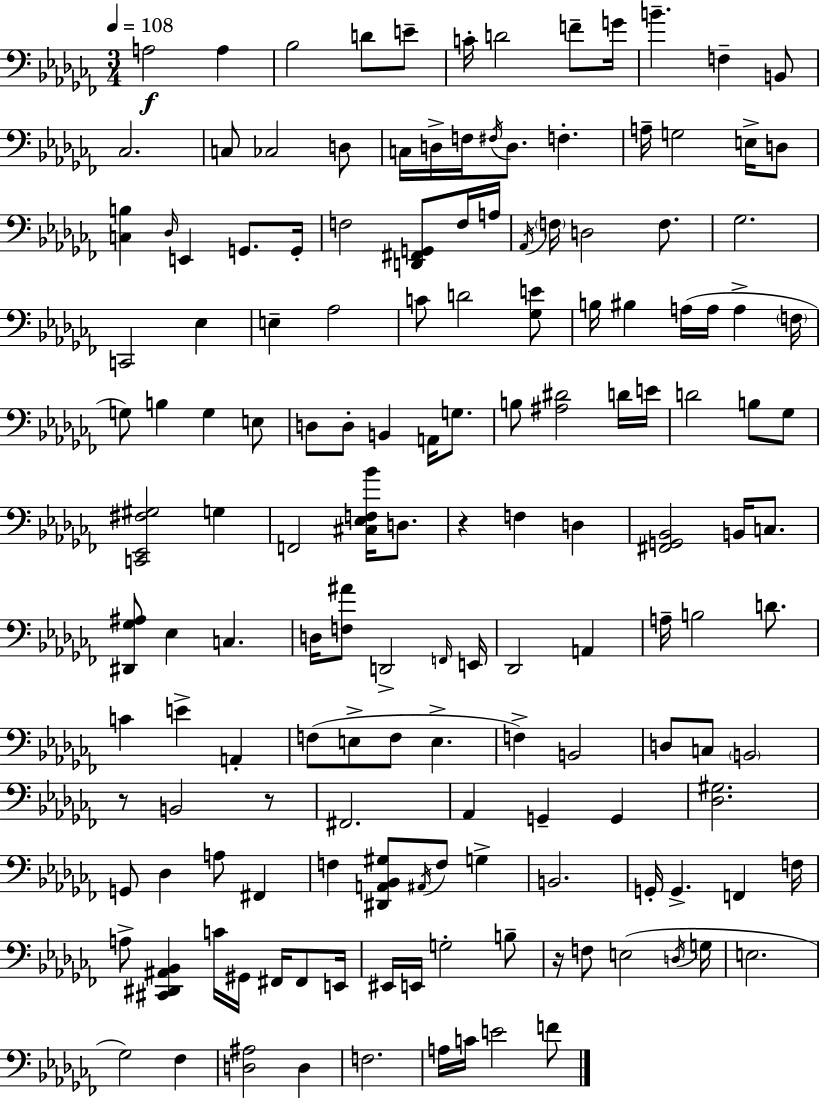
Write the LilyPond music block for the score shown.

{
  \clef bass
  \numericTimeSignature
  \time 3/4
  \key aes \minor
  \tempo 4 = 108
  a2\f a4 | bes2 d'8 e'8-- | c'16-. d'2 f'8-- g'16 | b'4.-- f4-- b,8 | \break ces2. | c8 ces2 d8 | c16 d16-> f16 \acciaccatura { fis16 } d8. f4.-. | a16-- g2 e16-> d8 | \break <c b>4 \grace { des16 } e,4 g,8. g,16-. | f2 <d, fis, g,>8 f16 a16 | \acciaccatura { aes,16 } \parenthesize f16 d2 f8. | ges2. | \break c,2 ees4 | e4-- aes2 | c'8 d'2 <ges e'>8 | b16 bis4 a16( a16 a4-> \parenthesize f16 | \break g8) b4 g4 e8 | d8 d8-. b,4 a,16 g8. | b8 <ais dis'>2 d'16 e'16 | d'2 b8 ges8 | \break <c, ees, fis gis>2 g4 | f,2 <cis ees f bes'>16 d8. | r4 f4 d4 | <fis, g, bes,>2 b,16 c8. | \break <dis, ges ais>8 ees4 c4. | d16 <f ais'>8 d,2-> \grace { f,16 } e,16 | des,2 a,4 | a16-- b2 d'8. | \break c'4 e'4-> a,4-. | f8( e8-> f8 e4.-> | f4->) b,2 | d8 c8 \parenthesize b,2 | \break r8 b,2 r8 | fis,2. | aes,4 g,4-- g,4 | <des gis>2. | \break g,8 des4 a8 fis,4 | f4 <dis, a, bes, gis>8 \acciaccatura { ais,16 } f8 g4-> | b,2. | g,16-. g,4.-> f,4 f16 | \break a8-> <cis, dis, ais, bes,>4 c'16 gis,16 fis,16 fis,8 e,16 | eis,16 e,16 g2-. b8-- | r16 f8 e2( \acciaccatura { d16 } g16 | e2. | \break ges2) fes4 | <d ais>2 d4 | f2. | a16 c'16 e'2 f'8 | \break \bar "|."
}